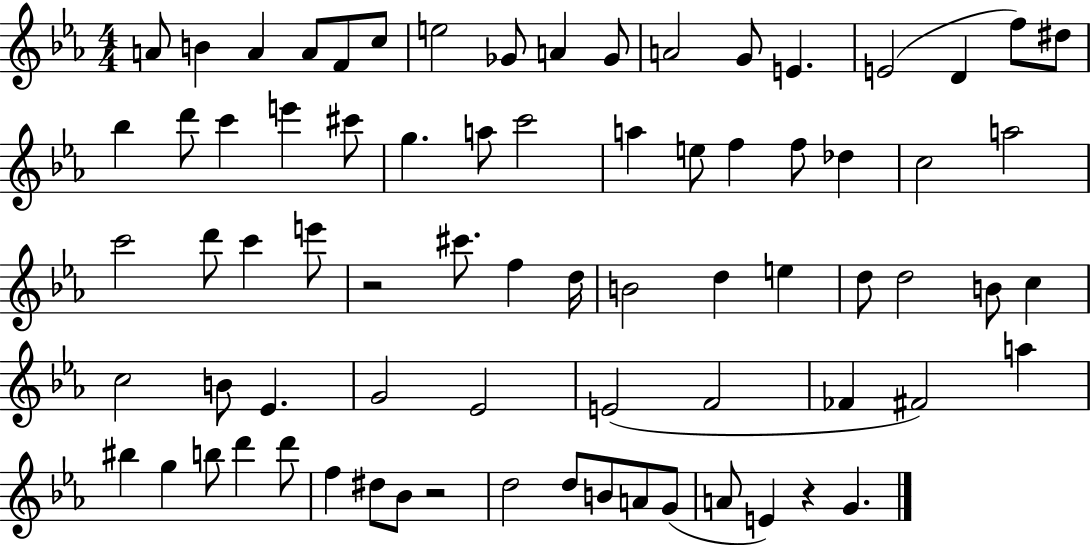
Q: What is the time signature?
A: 4/4